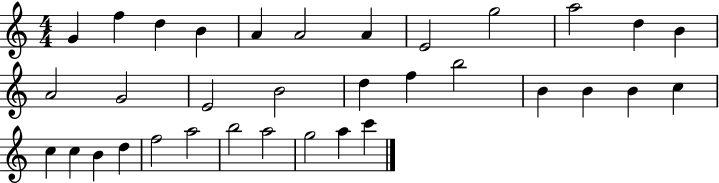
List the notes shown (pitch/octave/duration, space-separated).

G4/q F5/q D5/q B4/q A4/q A4/h A4/q E4/h G5/h A5/h D5/q B4/q A4/h G4/h E4/h B4/h D5/q F5/q B5/h B4/q B4/q B4/q C5/q C5/q C5/q B4/q D5/q F5/h A5/h B5/h A5/h G5/h A5/q C6/q